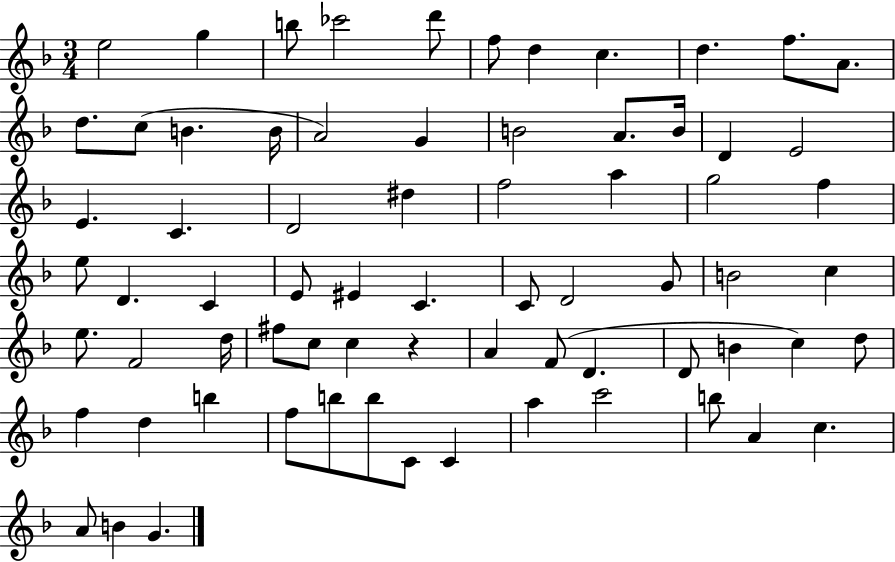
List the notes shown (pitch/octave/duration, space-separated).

E5/h G5/q B5/e Cb6/h D6/e F5/e D5/q C5/q. D5/q. F5/e. A4/e. D5/e. C5/e B4/q. B4/s A4/h G4/q B4/h A4/e. B4/s D4/q E4/h E4/q. C4/q. D4/h D#5/q F5/h A5/q G5/h F5/q E5/e D4/q. C4/q E4/e E#4/q C4/q. C4/e D4/h G4/e B4/h C5/q E5/e. F4/h D5/s F#5/e C5/e C5/q R/q A4/q F4/e D4/q. D4/e B4/q C5/q D5/e F5/q D5/q B5/q F5/e B5/e B5/e C4/e C4/q A5/q C6/h B5/e A4/q C5/q. A4/e B4/q G4/q.